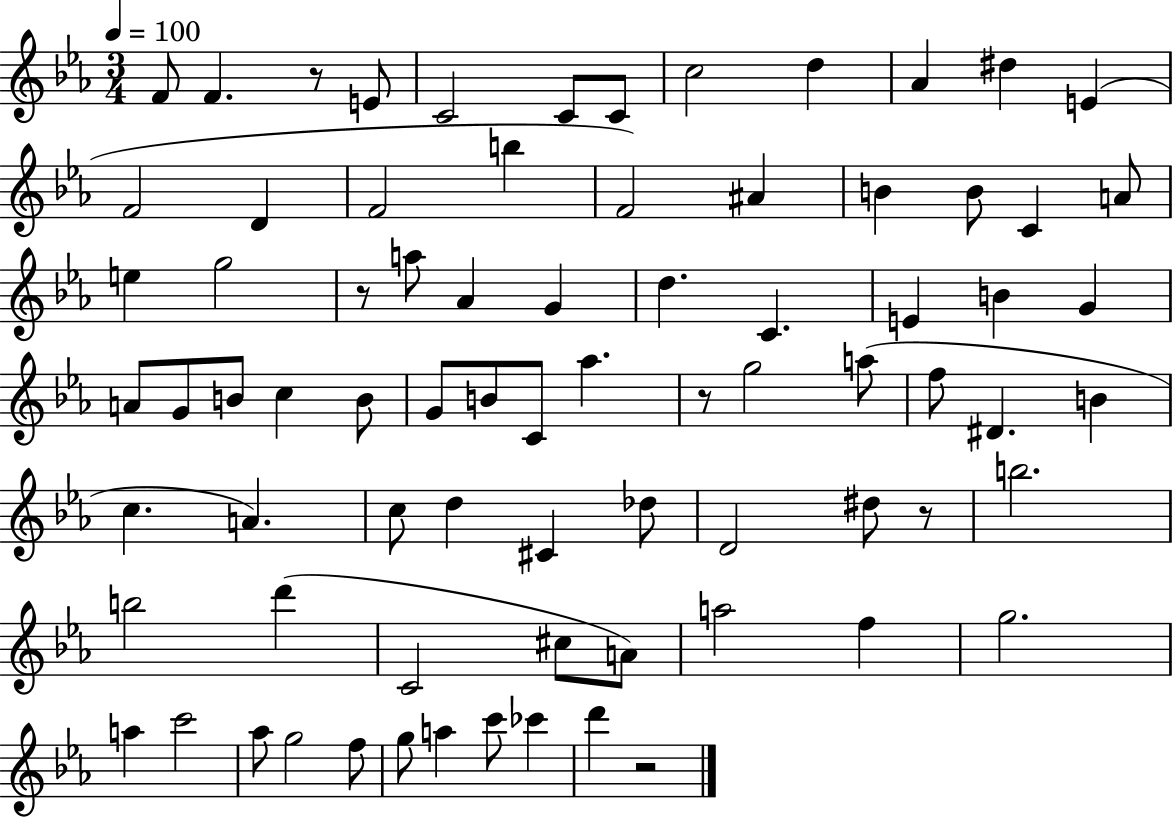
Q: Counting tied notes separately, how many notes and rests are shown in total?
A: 77